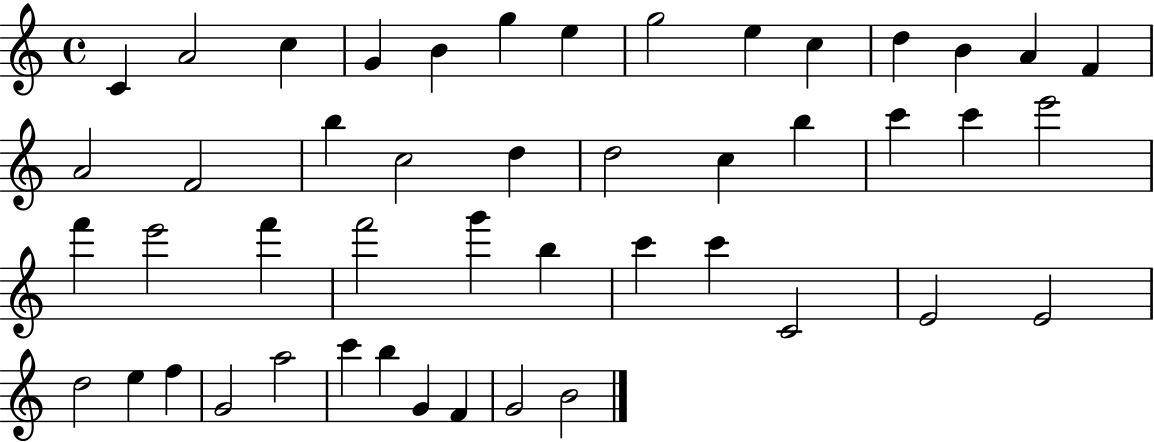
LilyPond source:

{
  \clef treble
  \time 4/4
  \defaultTimeSignature
  \key c \major
  c'4 a'2 c''4 | g'4 b'4 g''4 e''4 | g''2 e''4 c''4 | d''4 b'4 a'4 f'4 | \break a'2 f'2 | b''4 c''2 d''4 | d''2 c''4 b''4 | c'''4 c'''4 e'''2 | \break f'''4 e'''2 f'''4 | f'''2 g'''4 b''4 | c'''4 c'''4 c'2 | e'2 e'2 | \break d''2 e''4 f''4 | g'2 a''2 | c'''4 b''4 g'4 f'4 | g'2 b'2 | \break \bar "|."
}